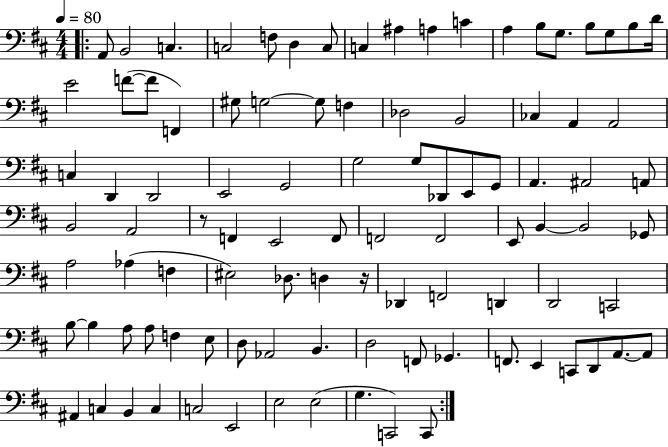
X:1
T:
M:4/4
L:1/8
Q:1/4=80
K:D clef=bass
|: A,, B,,4 =C,3 | =C,4 =F, D,2 =C, | =C,2 ^A,2 =A,2 =C2 | A,2 B, G,3/2 B, G, B, D/2 |
E4 (=F- =F =F,,2) | ^G, =G,4- =G, =F,2 | _D,4 B,,4 | _C,2 A,,2 A,,4 |
=C,2 D,,2 D,,4 | E,,4 G,,4 | G,4 G, _D,, E,, G,, | A,,3 ^A,,4 =A,, |
B,,4 A,,4 | z =F,,2 E,,4 =F,, | =F,,4 =F,,4 | E,, B,,2- B,,4 _G,, |
A,4 (_A,2 =F,2 | ^E,4) _D,3/2 =D,2 z/2 | _D,,2 =F,,4 =D,,2 | D,,4 =C,,4 |
B,- B,2 A, A, =F,2 E, | D, _A,,4 B,,3 | D,4 =F,, _G,,3 | =F,,3/2 E,,2 =C,, D,, A,,3/2- A,, |
^A,,2 =C,2 B,,2 =C,2 | =C,4 E,,4 | E,4 (E,4 | G,3 =C,,4) =C,, :|